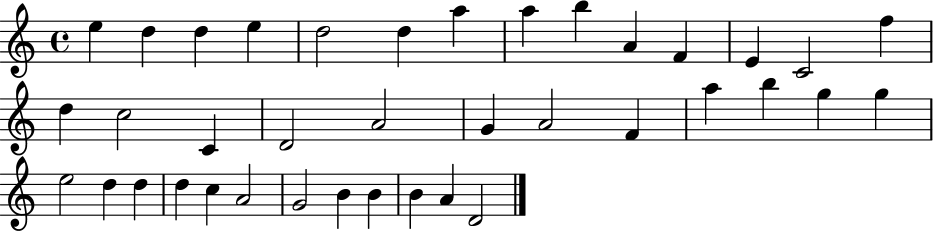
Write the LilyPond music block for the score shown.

{
  \clef treble
  \time 4/4
  \defaultTimeSignature
  \key c \major
  e''4 d''4 d''4 e''4 | d''2 d''4 a''4 | a''4 b''4 a'4 f'4 | e'4 c'2 f''4 | \break d''4 c''2 c'4 | d'2 a'2 | g'4 a'2 f'4 | a''4 b''4 g''4 g''4 | \break e''2 d''4 d''4 | d''4 c''4 a'2 | g'2 b'4 b'4 | b'4 a'4 d'2 | \break \bar "|."
}